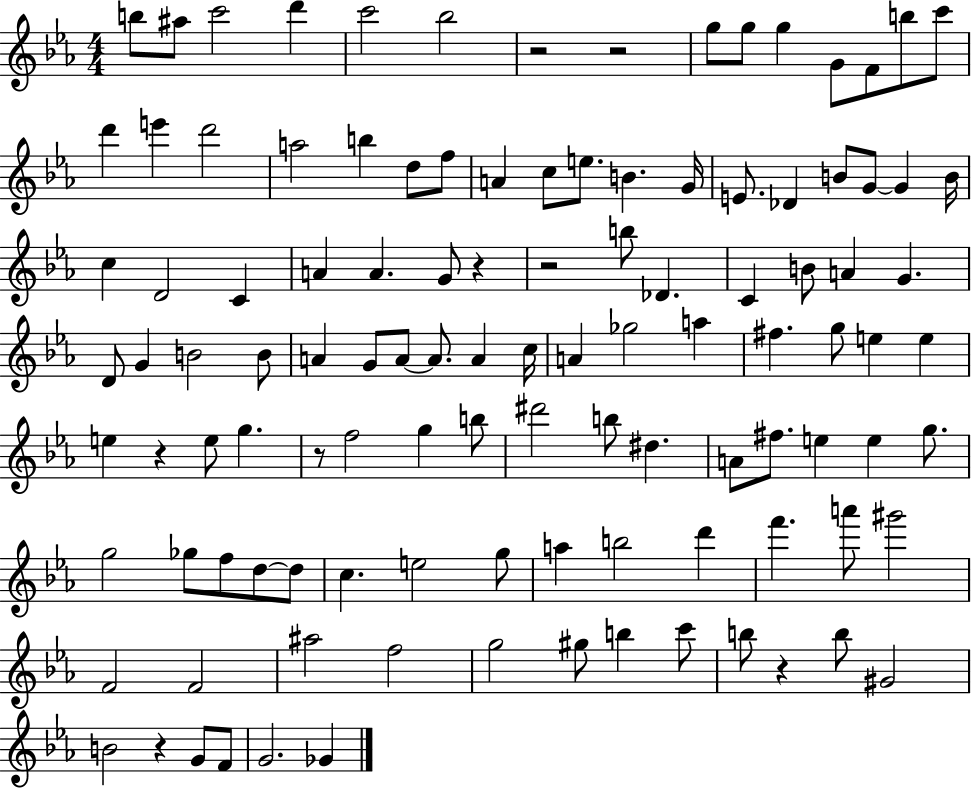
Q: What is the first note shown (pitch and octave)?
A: B5